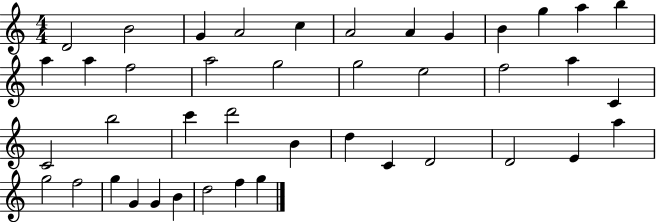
D4/h B4/h G4/q A4/h C5/q A4/h A4/q G4/q B4/q G5/q A5/q B5/q A5/q A5/q F5/h A5/h G5/h G5/h E5/h F5/h A5/q C4/q C4/h B5/h C6/q D6/h B4/q D5/q C4/q D4/h D4/h E4/q A5/q G5/h F5/h G5/q G4/q G4/q B4/q D5/h F5/q G5/q